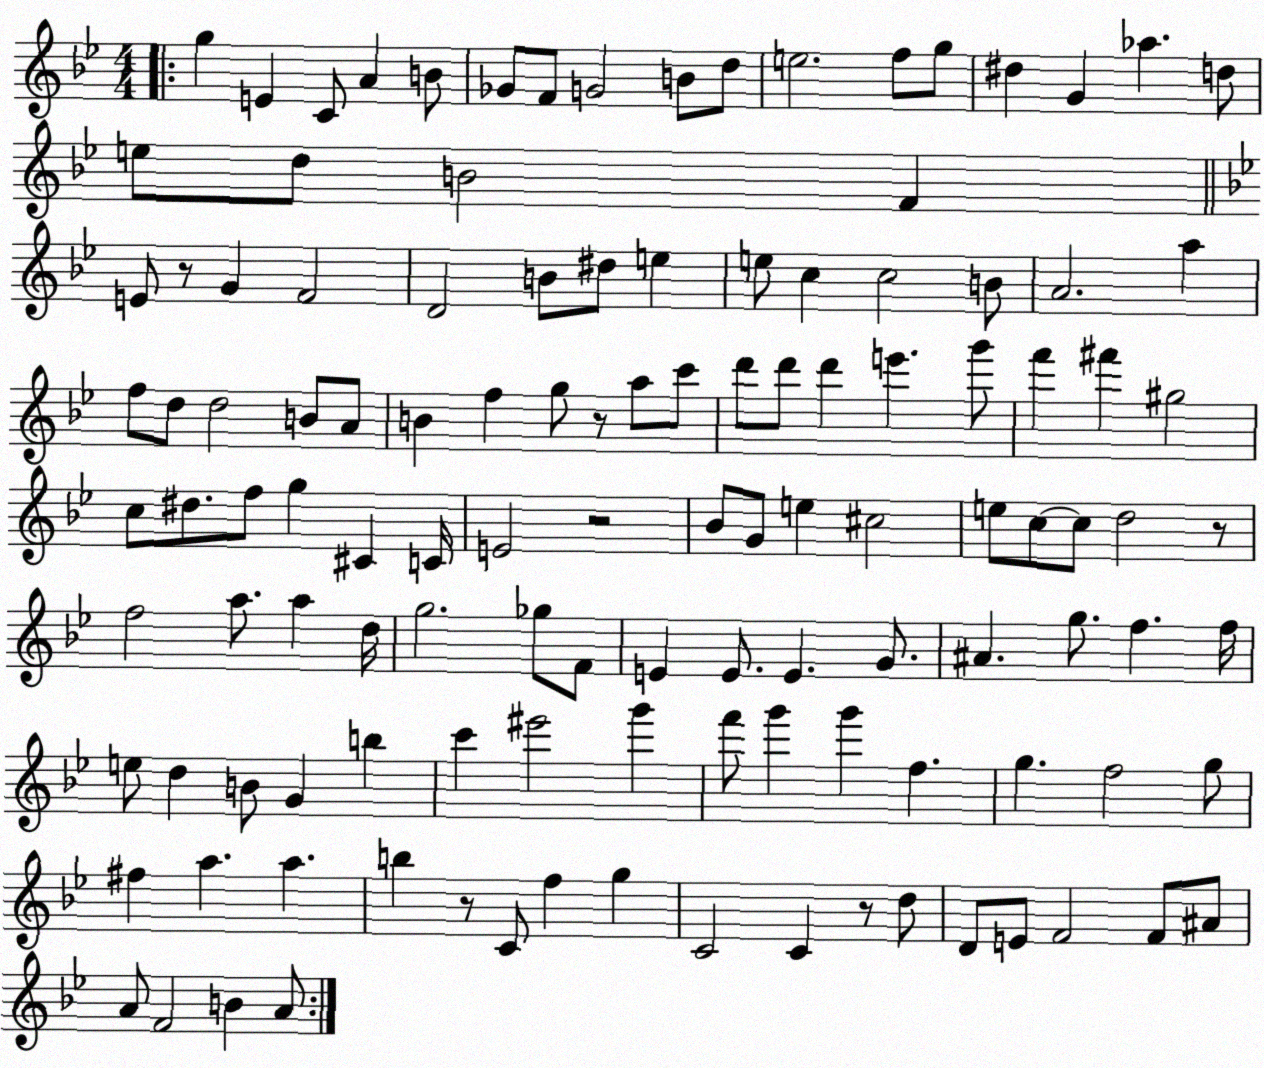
X:1
T:
M:4/4
L:1/8
K:Bb
|: g2 =E2 C A2 =B | _G F =G4 =B d | =e6 f g | ^d2 G2 _a3 =d |
=e d =B4 F2 ||
K:Gm
=E z G2 F4 | D4 =B ^d =e2 | =e c2 c4 =B | A6 a2 |
f d d4 =B A | =B2 f2 g z a c' | d' d' d'2 =e'3 g' | f'2 ^f'2 ^g4 |
c ^d3/2 f g2 ^C2 =C/2 | =E4 z4 | B G =e2 ^c4 | =e c- c d4 z |
f4 a3/2 a2 d/2 | g6 _g F | =E2 =E3/2 =E3 G3/2 | ^A3 g3/2 f3 f/2 |
=e d2 =B G2 =b2 | c'2 ^e'4 g'2 | f' g'2 g'2 f3 | g3 f4 g |
^f2 a3 a3 | =b2 z C f2 g2 | C4 C2 z d | D =E F4 F ^A |
A F4 =B2 A :|